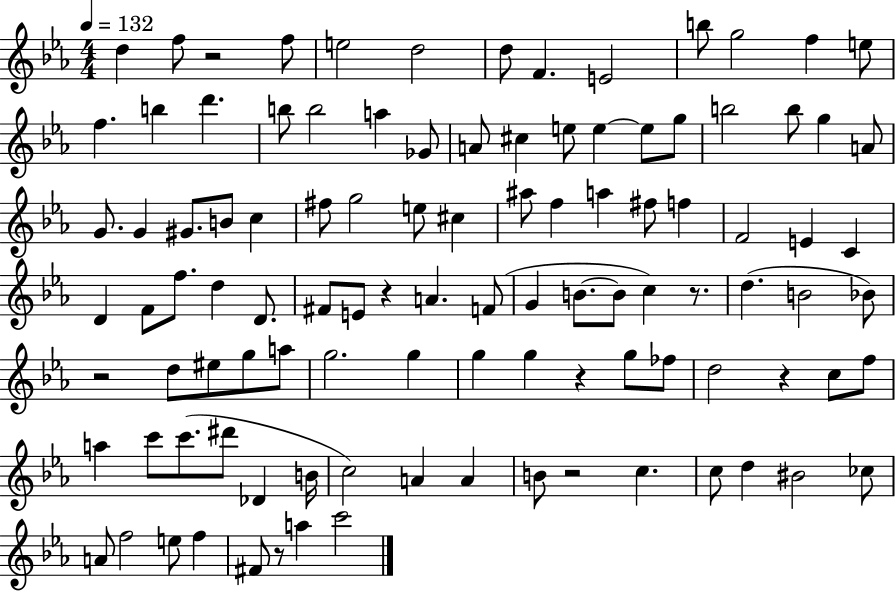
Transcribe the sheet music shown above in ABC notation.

X:1
T:
M:4/4
L:1/8
Q:1/4=132
K:Eb
d2 f z4 f | =e4 d4 | d F3 =E4 | =b g4 f2 =e |
f3 =b2 d'3 | =b =b4 =a2 _G | =A ^c2 =e =e2- =e g | =b4 =b g2 =A |
G3/2 G2 ^G3/2 =B c2 | ^f g4 =e ^c2 | ^a f2 =a2 ^f =f2 | F4 =E2 C2 |
D2 F f3/2 d2 D3/2 | ^F =E z2 =A3 (=F | G2 =B3/2- =B c2) z3/2 | (d3 =B4 _B) |
z4 d ^e g =a | g6 g2 | g2 g2 z2 g _f | d4 z2 c f |
=a2 c' (c'3/2 ^d' _D2 =B/2 | c4) =A2 =A2 | =B z4 c3 | c d2 ^B4 _c |
=A f4 =e f2 | ^F z =a2 c'4 |]